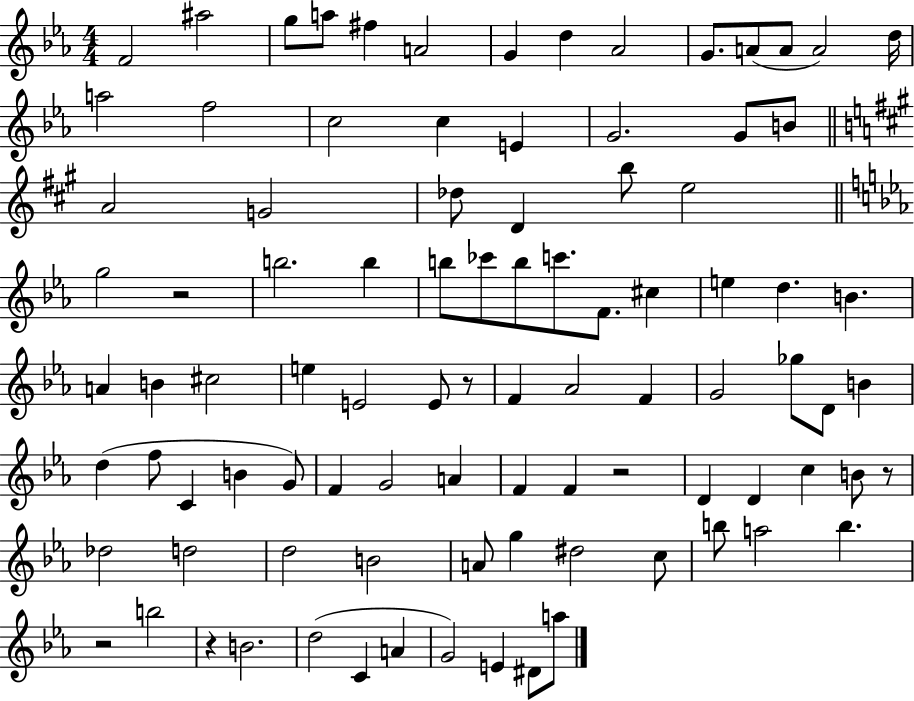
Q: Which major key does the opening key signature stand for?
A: Eb major